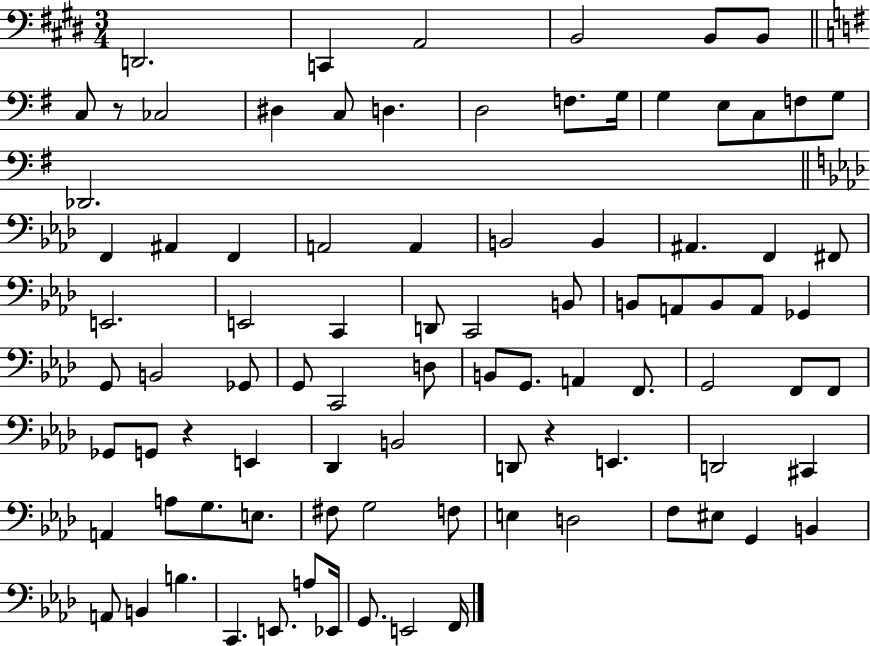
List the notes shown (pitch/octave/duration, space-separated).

D2/h. C2/q A2/h B2/h B2/e B2/e C3/e R/e Cb3/h D#3/q C3/e D3/q. D3/h F3/e. G3/s G3/q E3/e C3/e F3/e G3/e Db2/h. F2/q A#2/q F2/q A2/h A2/q B2/h B2/q A#2/q. F2/q F#2/e E2/h. E2/h C2/q D2/e C2/h B2/e B2/e A2/e B2/e A2/e Gb2/q G2/e B2/h Gb2/e G2/e C2/h D3/e B2/e G2/e. A2/q F2/e. G2/h F2/e F2/e Gb2/e G2/e R/q E2/q Db2/q B2/h D2/e R/q E2/q. D2/h C#2/q A2/q A3/e G3/e. E3/e. F#3/e G3/h F3/e E3/q D3/h F3/e E#3/e G2/q B2/q A2/e B2/q B3/q. C2/q. E2/e. A3/e Eb2/s G2/e. E2/h F2/s